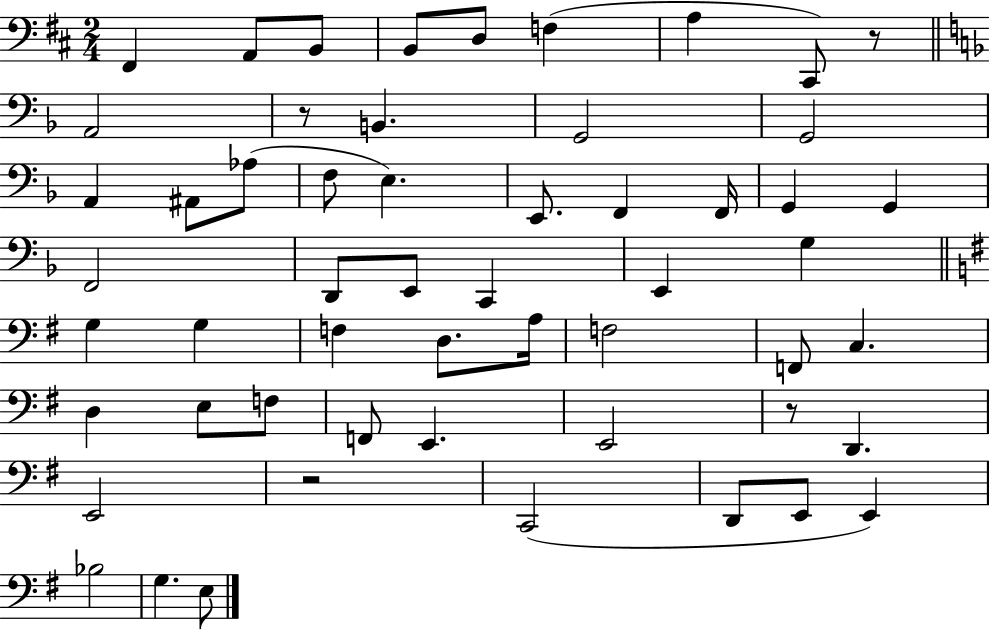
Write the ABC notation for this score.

X:1
T:
M:2/4
L:1/8
K:D clef=bass
F,,2 A,, B,, | B,, D, (=F,2 | A,2 C,,) z ||
K:Dm clef=bass
A,,4 | z =B,,3 | G,,4 | G,,4 |
A,,2 ^A,, (_A, | F, E,3) | E,,3/2 F,,2 F,,/2 | G,,2 G,,2 |
F,,4 | D,, E,, C,,2 | E,,2 G,2 ||
K:G clef=bass
G,2 G,2 | =F,2 D,3/2 A,/2 | =F,4 | =F,, C,3 |
D,2 E, =F, | =F,, E,,3 | E,,4 | z D,,3 |
E,,4 | z4 | (C,,4 | D,, E,, E,,2) |
_B,4 | G,3 E, |]